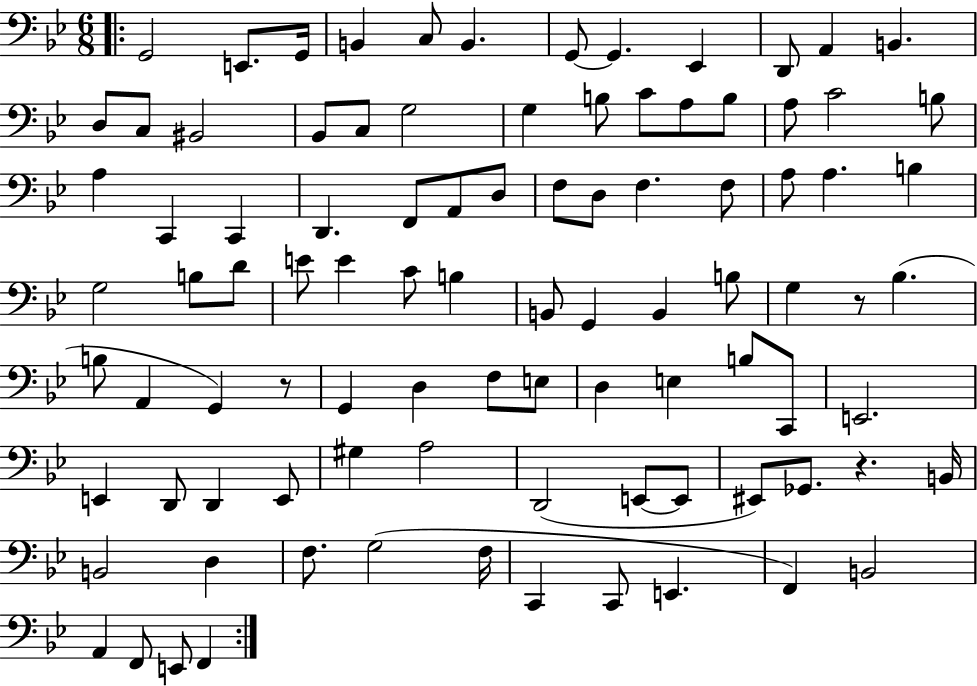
{
  \clef bass
  \numericTimeSignature
  \time 6/8
  \key bes \major
  \repeat volta 2 { \bar ".|:" g,2 e,8. g,16 | b,4 c8 b,4. | g,8~ g,4. ees,4 | d,8 a,4 b,4. | \break d8 c8 bis,2 | bes,8 c8 g2 | g4 b8 c'8 a8 b8 | a8 c'2 b8 | \break a4 c,4 c,4 | d,4. f,8 a,8 d8 | f8 d8 f4. f8 | a8 a4. b4 | \break g2 b8 d'8 | e'8 e'4 c'8 b4 | b,8 g,4 b,4 b8 | g4 r8 bes4.( | \break b8 a,4 g,4) r8 | g,4 d4 f8 e8 | d4 e4 b8 c,8 | e,2. | \break e,4 d,8 d,4 e,8 | gis4 a2 | d,2( e,8~ e,8 | eis,8) ges,8. r4. b,16 | \break b,2 d4 | f8. g2( f16 | c,4 c,8 e,4. | f,4) b,2 | \break a,4 f,8 e,8 f,4 | }
}